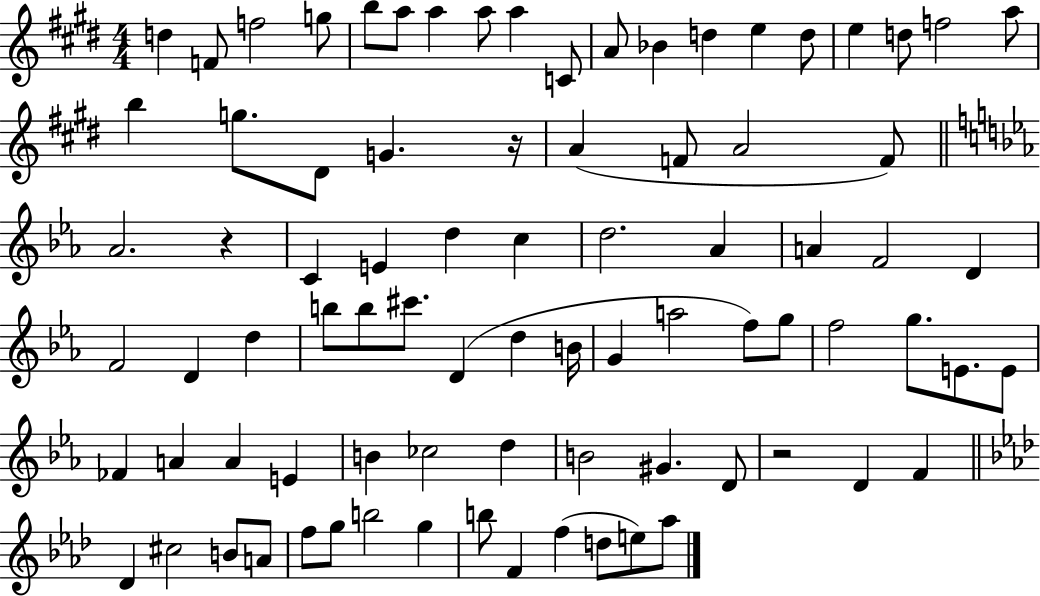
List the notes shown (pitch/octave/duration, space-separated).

D5/q F4/e F5/h G5/e B5/e A5/e A5/q A5/e A5/q C4/e A4/e Bb4/q D5/q E5/q D5/e E5/q D5/e F5/h A5/e B5/q G5/e. D#4/e G4/q. R/s A4/q F4/e A4/h F4/e Ab4/h. R/q C4/q E4/q D5/q C5/q D5/h. Ab4/q A4/q F4/h D4/q F4/h D4/q D5/q B5/e B5/e C#6/e. D4/q D5/q B4/s G4/q A5/h F5/e G5/e F5/h G5/e. E4/e. E4/e Fb4/q A4/q A4/q E4/q B4/q Cb5/h D5/q B4/h G#4/q. D4/e R/h D4/q F4/q Db4/q C#5/h B4/e A4/e F5/e G5/e B5/h G5/q B5/e F4/q F5/q D5/e E5/e Ab5/e